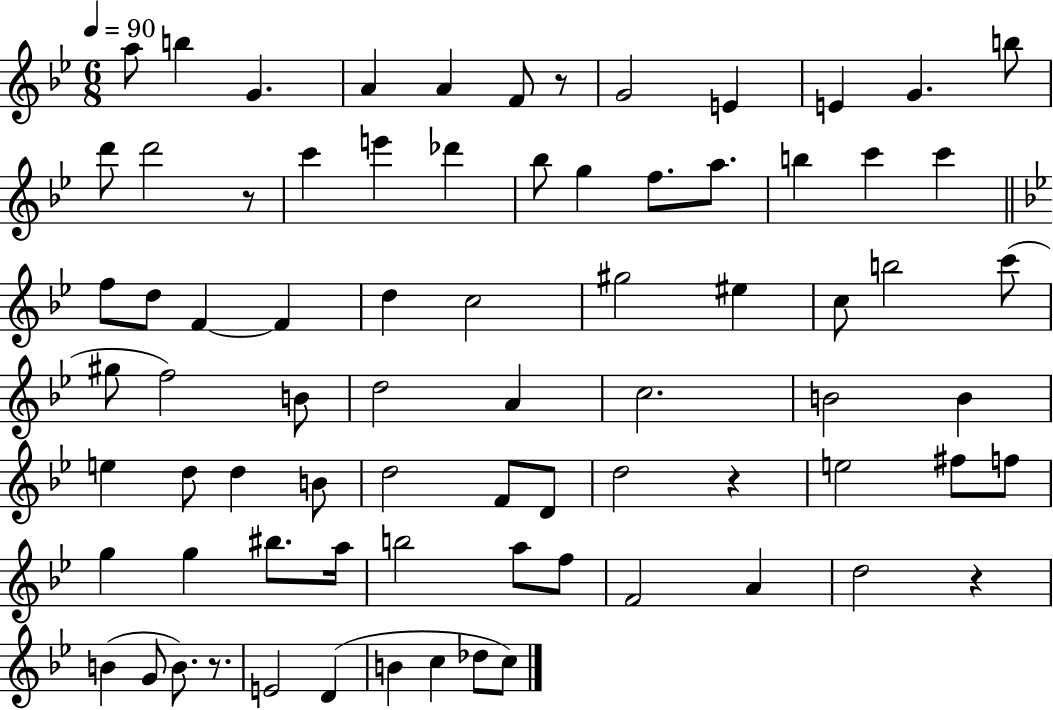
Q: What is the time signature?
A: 6/8